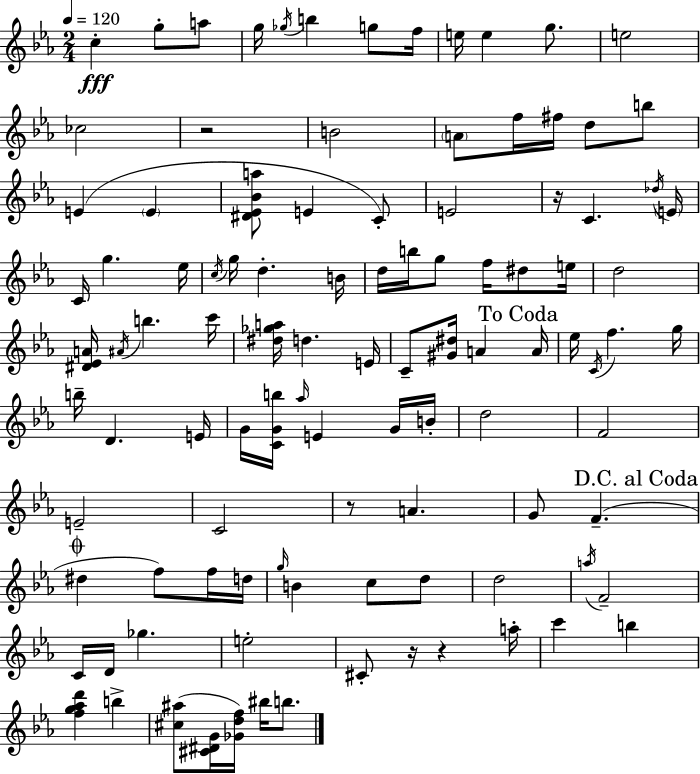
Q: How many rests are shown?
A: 5